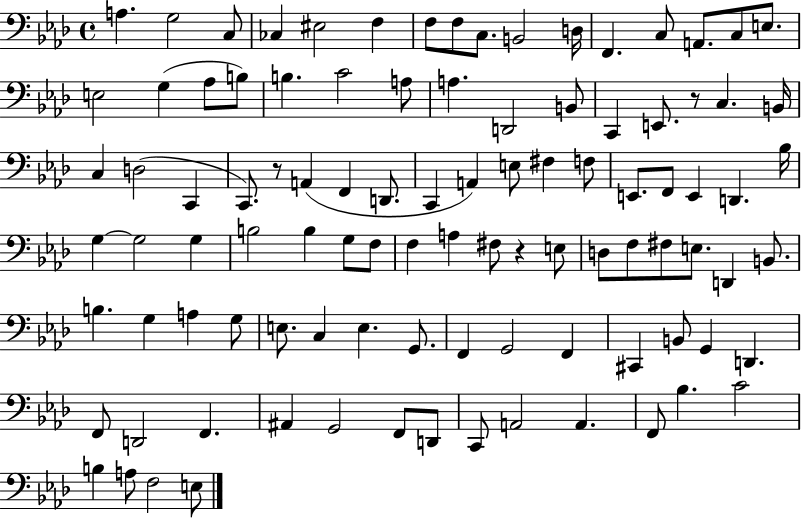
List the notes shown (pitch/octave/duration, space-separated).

A3/q. G3/h C3/e Cb3/q E#3/h F3/q F3/e F3/e C3/e. B2/h D3/s F2/q. C3/e A2/e. C3/e E3/e. E3/h G3/q Ab3/e B3/e B3/q. C4/h A3/e A3/q. D2/h B2/e C2/q E2/e. R/e C3/q. B2/s C3/q D3/h C2/q C2/e. R/e A2/q F2/q D2/e. C2/q A2/q E3/e F#3/q F3/e E2/e. F2/e E2/q D2/q. Bb3/s G3/q G3/h G3/q B3/h B3/q G3/e F3/e F3/q A3/q F#3/e R/q E3/e D3/e F3/e F#3/e E3/e. D2/q B2/e. B3/q. G3/q A3/q G3/e E3/e. C3/q E3/q. G2/e. F2/q G2/h F2/q C#2/q B2/e G2/q D2/q. F2/e D2/h F2/q. A#2/q G2/h F2/e D2/e C2/e A2/h A2/q. F2/e Bb3/q. C4/h B3/q A3/e F3/h E3/e